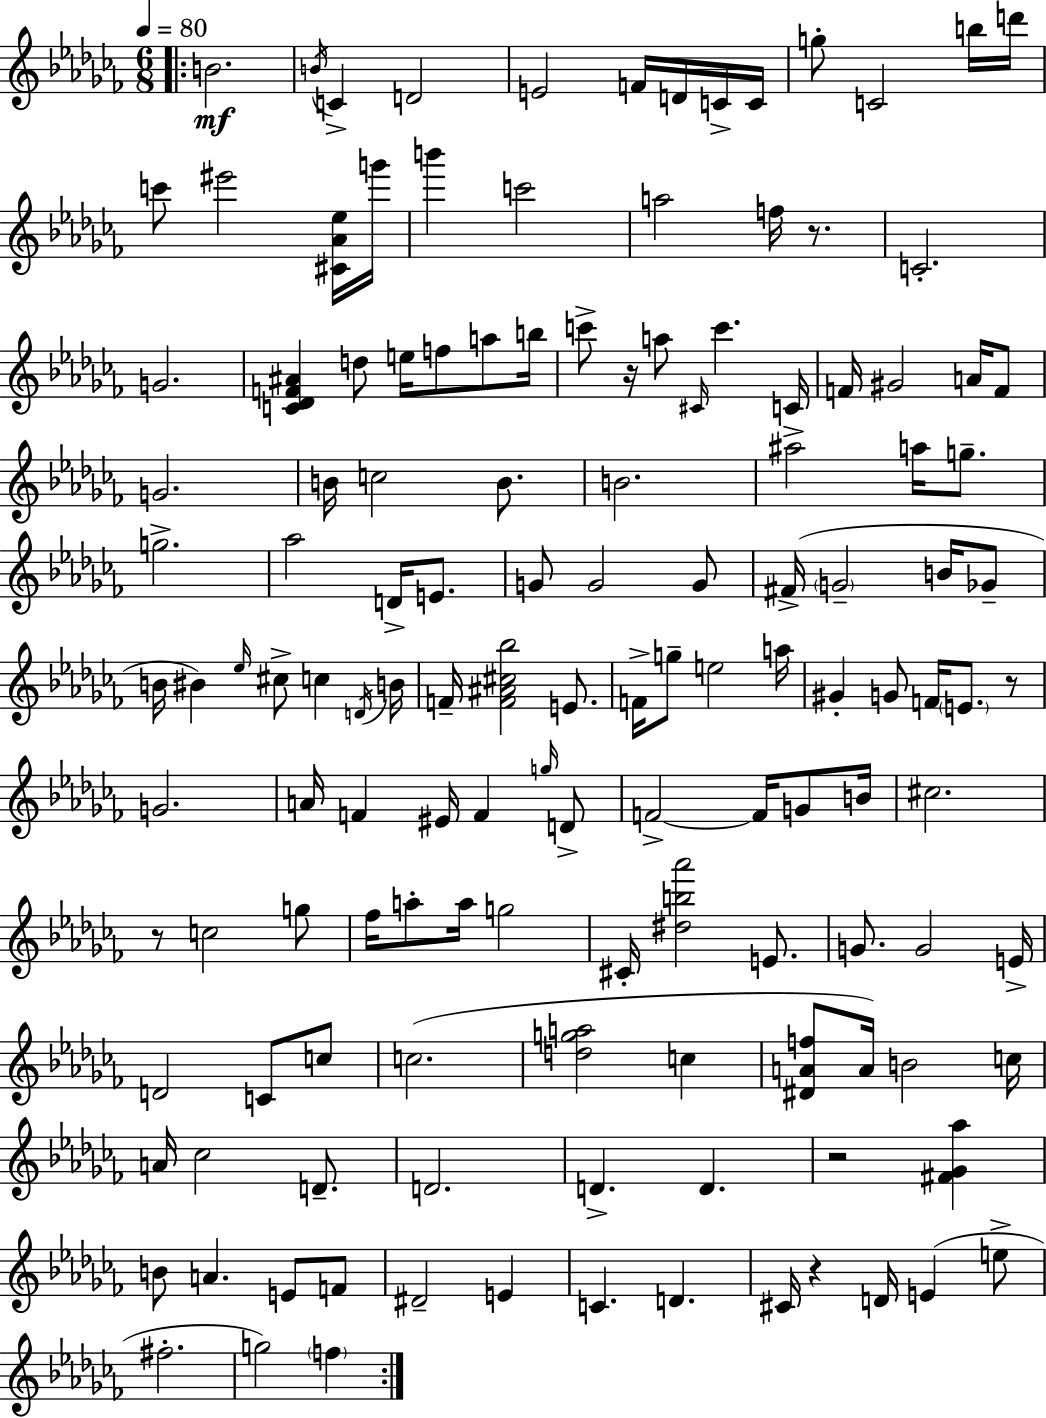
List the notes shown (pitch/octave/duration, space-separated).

B4/h. {B4/s} C4/q D4/h E4/h F4/s D4/s C4/s C4/s G5/e C4/h B5/s D6/s C6/e E#6/h [C#4,Ab4,Eb5]/s G6/s B6/q C6/h A5/h F5/s R/e. C4/h. G4/h. [C4,Db4,F4,A#4]/q D5/e E5/s F5/e A5/e B5/s C6/e R/s A5/e {C#4/s} C6/q. C4/s F4/s G#4/h A4/s F4/e G4/h. B4/s C5/h B4/e. B4/h. A#5/h A5/s G5/e. G5/h. Ab5/h D4/s E4/e. G4/e G4/h G4/e F#4/s G4/h B4/s Gb4/e B4/s B#4/q {Eb5/s} C#5/e C5/q {D4/s} B4/s F4/s [F4,A#4,C#5,Bb5]/h E4/e. F4/s G5/e E5/h A5/s G#4/q G4/e F4/s E4/e. R/e G4/h. A4/s F4/q E#4/s F4/q {G5/s} D4/e F4/h F4/s G4/e B4/s C#5/h. R/e C5/h G5/e Fb5/s A5/e A5/s G5/h C#4/s [D#5,B5,Ab6]/h E4/e. G4/e. G4/h E4/s D4/h C4/e C5/e C5/h. [D5,G5,A5]/h C5/q [D#4,A4,F5]/e A4/s B4/h C5/s A4/s Cb5/h D4/e. D4/h. D4/q. D4/q. R/h [F#4,Gb4,Ab5]/q B4/e A4/q. E4/e F4/e D#4/h E4/q C4/q. D4/q. C#4/s R/q D4/s E4/q E5/e F#5/h. G5/h F5/q